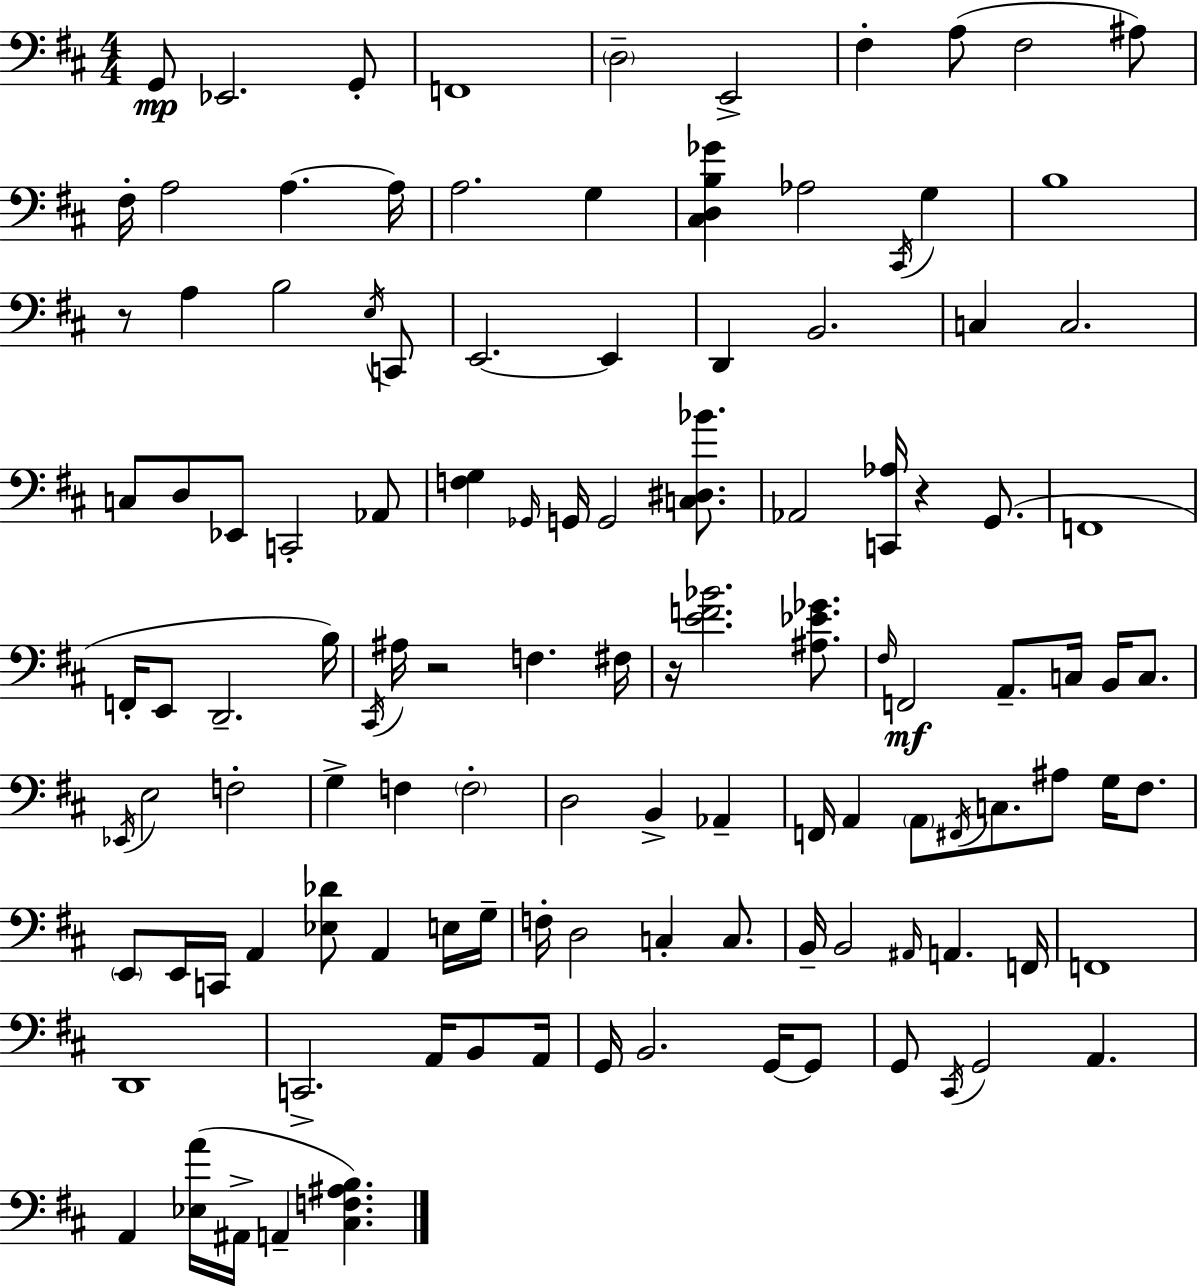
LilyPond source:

{
  \clef bass
  \numericTimeSignature
  \time 4/4
  \key d \major
  g,8\mp ees,2. g,8-. | f,1 | \parenthesize d2-- e,2-> | fis4-. a8( fis2 ais8) | \break fis16-. a2 a4.~ a16 | a2. g4 | <cis d b ges'>4 aes2 \acciaccatura { cis,16 } g4 | b1 | \break r8 a4 b2 \acciaccatura { e16 } c,8 | e,2.~ e,4 | d,4 b,2. | c4 c2. | \break c8 d8 ees,8 c,2-. aes,8 | <f g>4 \grace { ges,16 } g,16 g,2 <c dis bes'>8. | aes,2 <c, aes>16 r4 g,8.( | f,1 | \break f,16-. e,8 d,2.-- b16) | \acciaccatura { cis,16 } ais16 r2 f4. fis16 | r16 <e' f' bes'>2. <ais ees' ges'>8. | \grace { fis16 }\mf f,2 a,8.-- c16 b,16 c8. | \break \acciaccatura { ees,16 } e2 f2-. | g4-> f4 \parenthesize f2-. | d2 b,4-> aes,4-- | f,16 a,4 \parenthesize a,8 \acciaccatura { fis,16 } c8. ais8 g16 fis8. | \break \parenthesize e,8 e,16 c,16 a,4 <ees des'>8 a,4 e16 g16-- | f16-. d2 c4-. c8. | b,16-- b,2 \grace { ais,16 } a,4. f,16 | f,1 | \break d,1 | c,2.-> a,16 b,8 a,16 | g,16 b,2. g,16~ g,8 | g,8 \acciaccatura { cis,16 } g,2 a,4. | \break a,4 <ees a'>16( ais,16-> a,4-- <cis f ais b>4.) | \bar "|."
}